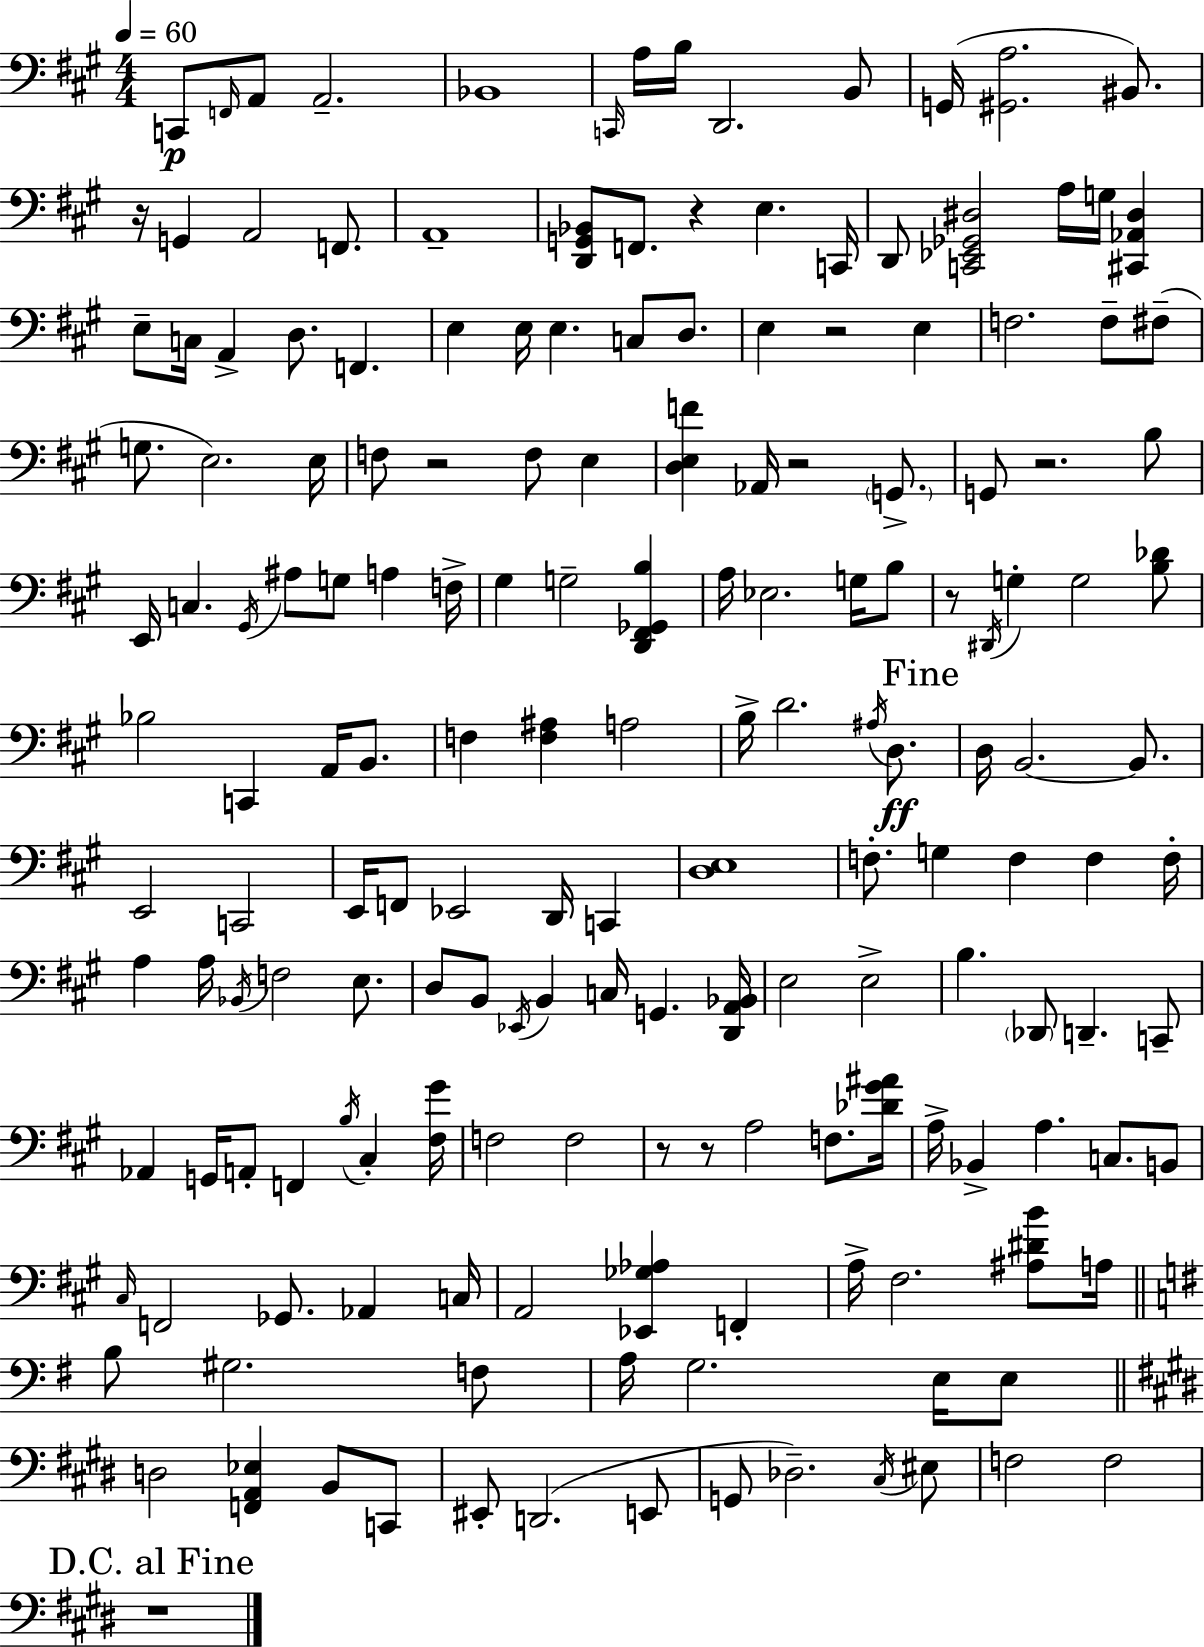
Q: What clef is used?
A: bass